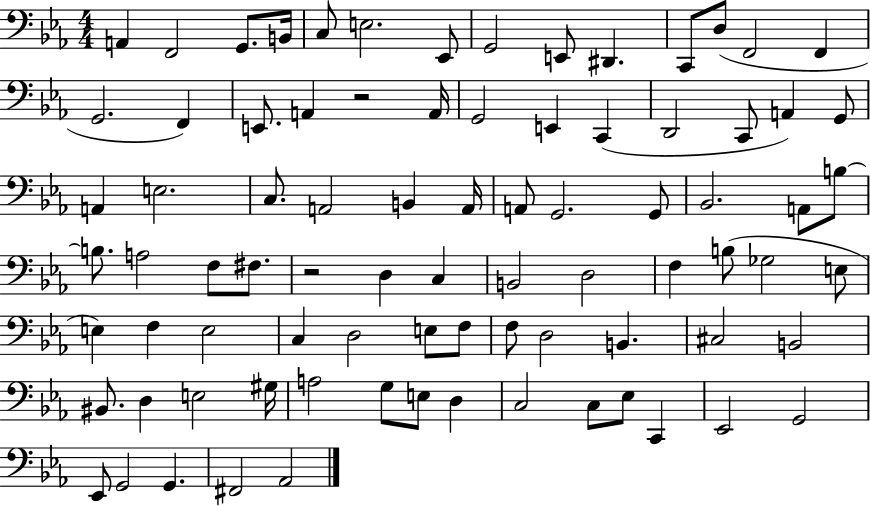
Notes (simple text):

A2/q F2/h G2/e. B2/s C3/e E3/h. Eb2/e G2/h E2/e D#2/q. C2/e D3/e F2/h F2/q G2/h. F2/q E2/e. A2/q R/h A2/s G2/h E2/q C2/q D2/h C2/e A2/q G2/e A2/q E3/h. C3/e. A2/h B2/q A2/s A2/e G2/h. G2/e Bb2/h. A2/e B3/e B3/e. A3/h F3/e F#3/e. R/h D3/q C3/q B2/h D3/h F3/q B3/e Gb3/h E3/e E3/q F3/q E3/h C3/q D3/h E3/e F3/e F3/e D3/h B2/q. C#3/h B2/h B#2/e. D3/q E3/h G#3/s A3/h G3/e E3/e D3/q C3/h C3/e Eb3/e C2/q Eb2/h G2/h Eb2/e G2/h G2/q. F#2/h Ab2/h